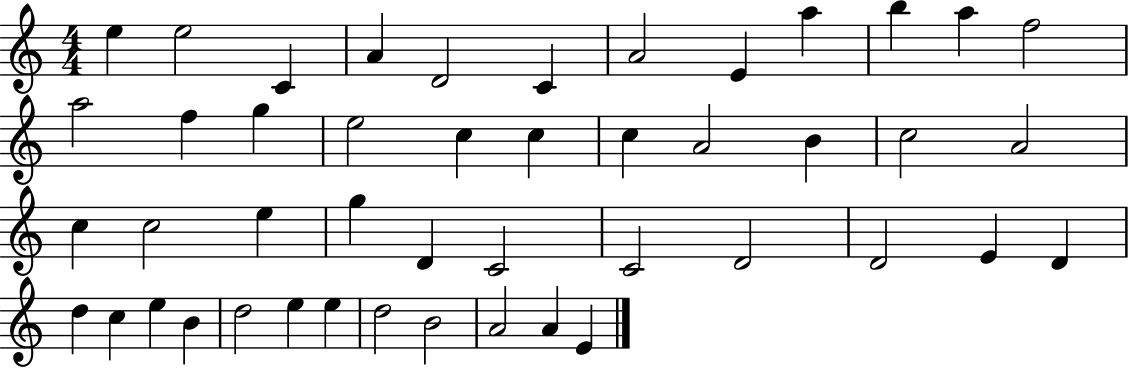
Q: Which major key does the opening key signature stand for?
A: C major